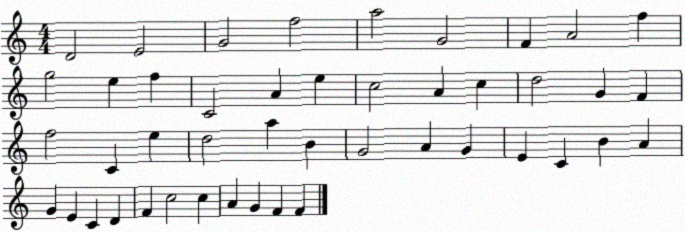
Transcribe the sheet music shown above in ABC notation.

X:1
T:
M:4/4
L:1/8
K:C
D4 E4 | G4 f4 | a4 G4 | F2 A4 f2 |
g4 e2 f2 | C4 A2 e2 | c4 A2 c2 | d4 G2 F2 |
f4 C2 e2 | d4 a2 B2 | G4 A2 G2 | E2 C2 B2 A2 |
G2 E2 C2 D2 | F2 c4 c2 | A2 G2 F2 F2 |]